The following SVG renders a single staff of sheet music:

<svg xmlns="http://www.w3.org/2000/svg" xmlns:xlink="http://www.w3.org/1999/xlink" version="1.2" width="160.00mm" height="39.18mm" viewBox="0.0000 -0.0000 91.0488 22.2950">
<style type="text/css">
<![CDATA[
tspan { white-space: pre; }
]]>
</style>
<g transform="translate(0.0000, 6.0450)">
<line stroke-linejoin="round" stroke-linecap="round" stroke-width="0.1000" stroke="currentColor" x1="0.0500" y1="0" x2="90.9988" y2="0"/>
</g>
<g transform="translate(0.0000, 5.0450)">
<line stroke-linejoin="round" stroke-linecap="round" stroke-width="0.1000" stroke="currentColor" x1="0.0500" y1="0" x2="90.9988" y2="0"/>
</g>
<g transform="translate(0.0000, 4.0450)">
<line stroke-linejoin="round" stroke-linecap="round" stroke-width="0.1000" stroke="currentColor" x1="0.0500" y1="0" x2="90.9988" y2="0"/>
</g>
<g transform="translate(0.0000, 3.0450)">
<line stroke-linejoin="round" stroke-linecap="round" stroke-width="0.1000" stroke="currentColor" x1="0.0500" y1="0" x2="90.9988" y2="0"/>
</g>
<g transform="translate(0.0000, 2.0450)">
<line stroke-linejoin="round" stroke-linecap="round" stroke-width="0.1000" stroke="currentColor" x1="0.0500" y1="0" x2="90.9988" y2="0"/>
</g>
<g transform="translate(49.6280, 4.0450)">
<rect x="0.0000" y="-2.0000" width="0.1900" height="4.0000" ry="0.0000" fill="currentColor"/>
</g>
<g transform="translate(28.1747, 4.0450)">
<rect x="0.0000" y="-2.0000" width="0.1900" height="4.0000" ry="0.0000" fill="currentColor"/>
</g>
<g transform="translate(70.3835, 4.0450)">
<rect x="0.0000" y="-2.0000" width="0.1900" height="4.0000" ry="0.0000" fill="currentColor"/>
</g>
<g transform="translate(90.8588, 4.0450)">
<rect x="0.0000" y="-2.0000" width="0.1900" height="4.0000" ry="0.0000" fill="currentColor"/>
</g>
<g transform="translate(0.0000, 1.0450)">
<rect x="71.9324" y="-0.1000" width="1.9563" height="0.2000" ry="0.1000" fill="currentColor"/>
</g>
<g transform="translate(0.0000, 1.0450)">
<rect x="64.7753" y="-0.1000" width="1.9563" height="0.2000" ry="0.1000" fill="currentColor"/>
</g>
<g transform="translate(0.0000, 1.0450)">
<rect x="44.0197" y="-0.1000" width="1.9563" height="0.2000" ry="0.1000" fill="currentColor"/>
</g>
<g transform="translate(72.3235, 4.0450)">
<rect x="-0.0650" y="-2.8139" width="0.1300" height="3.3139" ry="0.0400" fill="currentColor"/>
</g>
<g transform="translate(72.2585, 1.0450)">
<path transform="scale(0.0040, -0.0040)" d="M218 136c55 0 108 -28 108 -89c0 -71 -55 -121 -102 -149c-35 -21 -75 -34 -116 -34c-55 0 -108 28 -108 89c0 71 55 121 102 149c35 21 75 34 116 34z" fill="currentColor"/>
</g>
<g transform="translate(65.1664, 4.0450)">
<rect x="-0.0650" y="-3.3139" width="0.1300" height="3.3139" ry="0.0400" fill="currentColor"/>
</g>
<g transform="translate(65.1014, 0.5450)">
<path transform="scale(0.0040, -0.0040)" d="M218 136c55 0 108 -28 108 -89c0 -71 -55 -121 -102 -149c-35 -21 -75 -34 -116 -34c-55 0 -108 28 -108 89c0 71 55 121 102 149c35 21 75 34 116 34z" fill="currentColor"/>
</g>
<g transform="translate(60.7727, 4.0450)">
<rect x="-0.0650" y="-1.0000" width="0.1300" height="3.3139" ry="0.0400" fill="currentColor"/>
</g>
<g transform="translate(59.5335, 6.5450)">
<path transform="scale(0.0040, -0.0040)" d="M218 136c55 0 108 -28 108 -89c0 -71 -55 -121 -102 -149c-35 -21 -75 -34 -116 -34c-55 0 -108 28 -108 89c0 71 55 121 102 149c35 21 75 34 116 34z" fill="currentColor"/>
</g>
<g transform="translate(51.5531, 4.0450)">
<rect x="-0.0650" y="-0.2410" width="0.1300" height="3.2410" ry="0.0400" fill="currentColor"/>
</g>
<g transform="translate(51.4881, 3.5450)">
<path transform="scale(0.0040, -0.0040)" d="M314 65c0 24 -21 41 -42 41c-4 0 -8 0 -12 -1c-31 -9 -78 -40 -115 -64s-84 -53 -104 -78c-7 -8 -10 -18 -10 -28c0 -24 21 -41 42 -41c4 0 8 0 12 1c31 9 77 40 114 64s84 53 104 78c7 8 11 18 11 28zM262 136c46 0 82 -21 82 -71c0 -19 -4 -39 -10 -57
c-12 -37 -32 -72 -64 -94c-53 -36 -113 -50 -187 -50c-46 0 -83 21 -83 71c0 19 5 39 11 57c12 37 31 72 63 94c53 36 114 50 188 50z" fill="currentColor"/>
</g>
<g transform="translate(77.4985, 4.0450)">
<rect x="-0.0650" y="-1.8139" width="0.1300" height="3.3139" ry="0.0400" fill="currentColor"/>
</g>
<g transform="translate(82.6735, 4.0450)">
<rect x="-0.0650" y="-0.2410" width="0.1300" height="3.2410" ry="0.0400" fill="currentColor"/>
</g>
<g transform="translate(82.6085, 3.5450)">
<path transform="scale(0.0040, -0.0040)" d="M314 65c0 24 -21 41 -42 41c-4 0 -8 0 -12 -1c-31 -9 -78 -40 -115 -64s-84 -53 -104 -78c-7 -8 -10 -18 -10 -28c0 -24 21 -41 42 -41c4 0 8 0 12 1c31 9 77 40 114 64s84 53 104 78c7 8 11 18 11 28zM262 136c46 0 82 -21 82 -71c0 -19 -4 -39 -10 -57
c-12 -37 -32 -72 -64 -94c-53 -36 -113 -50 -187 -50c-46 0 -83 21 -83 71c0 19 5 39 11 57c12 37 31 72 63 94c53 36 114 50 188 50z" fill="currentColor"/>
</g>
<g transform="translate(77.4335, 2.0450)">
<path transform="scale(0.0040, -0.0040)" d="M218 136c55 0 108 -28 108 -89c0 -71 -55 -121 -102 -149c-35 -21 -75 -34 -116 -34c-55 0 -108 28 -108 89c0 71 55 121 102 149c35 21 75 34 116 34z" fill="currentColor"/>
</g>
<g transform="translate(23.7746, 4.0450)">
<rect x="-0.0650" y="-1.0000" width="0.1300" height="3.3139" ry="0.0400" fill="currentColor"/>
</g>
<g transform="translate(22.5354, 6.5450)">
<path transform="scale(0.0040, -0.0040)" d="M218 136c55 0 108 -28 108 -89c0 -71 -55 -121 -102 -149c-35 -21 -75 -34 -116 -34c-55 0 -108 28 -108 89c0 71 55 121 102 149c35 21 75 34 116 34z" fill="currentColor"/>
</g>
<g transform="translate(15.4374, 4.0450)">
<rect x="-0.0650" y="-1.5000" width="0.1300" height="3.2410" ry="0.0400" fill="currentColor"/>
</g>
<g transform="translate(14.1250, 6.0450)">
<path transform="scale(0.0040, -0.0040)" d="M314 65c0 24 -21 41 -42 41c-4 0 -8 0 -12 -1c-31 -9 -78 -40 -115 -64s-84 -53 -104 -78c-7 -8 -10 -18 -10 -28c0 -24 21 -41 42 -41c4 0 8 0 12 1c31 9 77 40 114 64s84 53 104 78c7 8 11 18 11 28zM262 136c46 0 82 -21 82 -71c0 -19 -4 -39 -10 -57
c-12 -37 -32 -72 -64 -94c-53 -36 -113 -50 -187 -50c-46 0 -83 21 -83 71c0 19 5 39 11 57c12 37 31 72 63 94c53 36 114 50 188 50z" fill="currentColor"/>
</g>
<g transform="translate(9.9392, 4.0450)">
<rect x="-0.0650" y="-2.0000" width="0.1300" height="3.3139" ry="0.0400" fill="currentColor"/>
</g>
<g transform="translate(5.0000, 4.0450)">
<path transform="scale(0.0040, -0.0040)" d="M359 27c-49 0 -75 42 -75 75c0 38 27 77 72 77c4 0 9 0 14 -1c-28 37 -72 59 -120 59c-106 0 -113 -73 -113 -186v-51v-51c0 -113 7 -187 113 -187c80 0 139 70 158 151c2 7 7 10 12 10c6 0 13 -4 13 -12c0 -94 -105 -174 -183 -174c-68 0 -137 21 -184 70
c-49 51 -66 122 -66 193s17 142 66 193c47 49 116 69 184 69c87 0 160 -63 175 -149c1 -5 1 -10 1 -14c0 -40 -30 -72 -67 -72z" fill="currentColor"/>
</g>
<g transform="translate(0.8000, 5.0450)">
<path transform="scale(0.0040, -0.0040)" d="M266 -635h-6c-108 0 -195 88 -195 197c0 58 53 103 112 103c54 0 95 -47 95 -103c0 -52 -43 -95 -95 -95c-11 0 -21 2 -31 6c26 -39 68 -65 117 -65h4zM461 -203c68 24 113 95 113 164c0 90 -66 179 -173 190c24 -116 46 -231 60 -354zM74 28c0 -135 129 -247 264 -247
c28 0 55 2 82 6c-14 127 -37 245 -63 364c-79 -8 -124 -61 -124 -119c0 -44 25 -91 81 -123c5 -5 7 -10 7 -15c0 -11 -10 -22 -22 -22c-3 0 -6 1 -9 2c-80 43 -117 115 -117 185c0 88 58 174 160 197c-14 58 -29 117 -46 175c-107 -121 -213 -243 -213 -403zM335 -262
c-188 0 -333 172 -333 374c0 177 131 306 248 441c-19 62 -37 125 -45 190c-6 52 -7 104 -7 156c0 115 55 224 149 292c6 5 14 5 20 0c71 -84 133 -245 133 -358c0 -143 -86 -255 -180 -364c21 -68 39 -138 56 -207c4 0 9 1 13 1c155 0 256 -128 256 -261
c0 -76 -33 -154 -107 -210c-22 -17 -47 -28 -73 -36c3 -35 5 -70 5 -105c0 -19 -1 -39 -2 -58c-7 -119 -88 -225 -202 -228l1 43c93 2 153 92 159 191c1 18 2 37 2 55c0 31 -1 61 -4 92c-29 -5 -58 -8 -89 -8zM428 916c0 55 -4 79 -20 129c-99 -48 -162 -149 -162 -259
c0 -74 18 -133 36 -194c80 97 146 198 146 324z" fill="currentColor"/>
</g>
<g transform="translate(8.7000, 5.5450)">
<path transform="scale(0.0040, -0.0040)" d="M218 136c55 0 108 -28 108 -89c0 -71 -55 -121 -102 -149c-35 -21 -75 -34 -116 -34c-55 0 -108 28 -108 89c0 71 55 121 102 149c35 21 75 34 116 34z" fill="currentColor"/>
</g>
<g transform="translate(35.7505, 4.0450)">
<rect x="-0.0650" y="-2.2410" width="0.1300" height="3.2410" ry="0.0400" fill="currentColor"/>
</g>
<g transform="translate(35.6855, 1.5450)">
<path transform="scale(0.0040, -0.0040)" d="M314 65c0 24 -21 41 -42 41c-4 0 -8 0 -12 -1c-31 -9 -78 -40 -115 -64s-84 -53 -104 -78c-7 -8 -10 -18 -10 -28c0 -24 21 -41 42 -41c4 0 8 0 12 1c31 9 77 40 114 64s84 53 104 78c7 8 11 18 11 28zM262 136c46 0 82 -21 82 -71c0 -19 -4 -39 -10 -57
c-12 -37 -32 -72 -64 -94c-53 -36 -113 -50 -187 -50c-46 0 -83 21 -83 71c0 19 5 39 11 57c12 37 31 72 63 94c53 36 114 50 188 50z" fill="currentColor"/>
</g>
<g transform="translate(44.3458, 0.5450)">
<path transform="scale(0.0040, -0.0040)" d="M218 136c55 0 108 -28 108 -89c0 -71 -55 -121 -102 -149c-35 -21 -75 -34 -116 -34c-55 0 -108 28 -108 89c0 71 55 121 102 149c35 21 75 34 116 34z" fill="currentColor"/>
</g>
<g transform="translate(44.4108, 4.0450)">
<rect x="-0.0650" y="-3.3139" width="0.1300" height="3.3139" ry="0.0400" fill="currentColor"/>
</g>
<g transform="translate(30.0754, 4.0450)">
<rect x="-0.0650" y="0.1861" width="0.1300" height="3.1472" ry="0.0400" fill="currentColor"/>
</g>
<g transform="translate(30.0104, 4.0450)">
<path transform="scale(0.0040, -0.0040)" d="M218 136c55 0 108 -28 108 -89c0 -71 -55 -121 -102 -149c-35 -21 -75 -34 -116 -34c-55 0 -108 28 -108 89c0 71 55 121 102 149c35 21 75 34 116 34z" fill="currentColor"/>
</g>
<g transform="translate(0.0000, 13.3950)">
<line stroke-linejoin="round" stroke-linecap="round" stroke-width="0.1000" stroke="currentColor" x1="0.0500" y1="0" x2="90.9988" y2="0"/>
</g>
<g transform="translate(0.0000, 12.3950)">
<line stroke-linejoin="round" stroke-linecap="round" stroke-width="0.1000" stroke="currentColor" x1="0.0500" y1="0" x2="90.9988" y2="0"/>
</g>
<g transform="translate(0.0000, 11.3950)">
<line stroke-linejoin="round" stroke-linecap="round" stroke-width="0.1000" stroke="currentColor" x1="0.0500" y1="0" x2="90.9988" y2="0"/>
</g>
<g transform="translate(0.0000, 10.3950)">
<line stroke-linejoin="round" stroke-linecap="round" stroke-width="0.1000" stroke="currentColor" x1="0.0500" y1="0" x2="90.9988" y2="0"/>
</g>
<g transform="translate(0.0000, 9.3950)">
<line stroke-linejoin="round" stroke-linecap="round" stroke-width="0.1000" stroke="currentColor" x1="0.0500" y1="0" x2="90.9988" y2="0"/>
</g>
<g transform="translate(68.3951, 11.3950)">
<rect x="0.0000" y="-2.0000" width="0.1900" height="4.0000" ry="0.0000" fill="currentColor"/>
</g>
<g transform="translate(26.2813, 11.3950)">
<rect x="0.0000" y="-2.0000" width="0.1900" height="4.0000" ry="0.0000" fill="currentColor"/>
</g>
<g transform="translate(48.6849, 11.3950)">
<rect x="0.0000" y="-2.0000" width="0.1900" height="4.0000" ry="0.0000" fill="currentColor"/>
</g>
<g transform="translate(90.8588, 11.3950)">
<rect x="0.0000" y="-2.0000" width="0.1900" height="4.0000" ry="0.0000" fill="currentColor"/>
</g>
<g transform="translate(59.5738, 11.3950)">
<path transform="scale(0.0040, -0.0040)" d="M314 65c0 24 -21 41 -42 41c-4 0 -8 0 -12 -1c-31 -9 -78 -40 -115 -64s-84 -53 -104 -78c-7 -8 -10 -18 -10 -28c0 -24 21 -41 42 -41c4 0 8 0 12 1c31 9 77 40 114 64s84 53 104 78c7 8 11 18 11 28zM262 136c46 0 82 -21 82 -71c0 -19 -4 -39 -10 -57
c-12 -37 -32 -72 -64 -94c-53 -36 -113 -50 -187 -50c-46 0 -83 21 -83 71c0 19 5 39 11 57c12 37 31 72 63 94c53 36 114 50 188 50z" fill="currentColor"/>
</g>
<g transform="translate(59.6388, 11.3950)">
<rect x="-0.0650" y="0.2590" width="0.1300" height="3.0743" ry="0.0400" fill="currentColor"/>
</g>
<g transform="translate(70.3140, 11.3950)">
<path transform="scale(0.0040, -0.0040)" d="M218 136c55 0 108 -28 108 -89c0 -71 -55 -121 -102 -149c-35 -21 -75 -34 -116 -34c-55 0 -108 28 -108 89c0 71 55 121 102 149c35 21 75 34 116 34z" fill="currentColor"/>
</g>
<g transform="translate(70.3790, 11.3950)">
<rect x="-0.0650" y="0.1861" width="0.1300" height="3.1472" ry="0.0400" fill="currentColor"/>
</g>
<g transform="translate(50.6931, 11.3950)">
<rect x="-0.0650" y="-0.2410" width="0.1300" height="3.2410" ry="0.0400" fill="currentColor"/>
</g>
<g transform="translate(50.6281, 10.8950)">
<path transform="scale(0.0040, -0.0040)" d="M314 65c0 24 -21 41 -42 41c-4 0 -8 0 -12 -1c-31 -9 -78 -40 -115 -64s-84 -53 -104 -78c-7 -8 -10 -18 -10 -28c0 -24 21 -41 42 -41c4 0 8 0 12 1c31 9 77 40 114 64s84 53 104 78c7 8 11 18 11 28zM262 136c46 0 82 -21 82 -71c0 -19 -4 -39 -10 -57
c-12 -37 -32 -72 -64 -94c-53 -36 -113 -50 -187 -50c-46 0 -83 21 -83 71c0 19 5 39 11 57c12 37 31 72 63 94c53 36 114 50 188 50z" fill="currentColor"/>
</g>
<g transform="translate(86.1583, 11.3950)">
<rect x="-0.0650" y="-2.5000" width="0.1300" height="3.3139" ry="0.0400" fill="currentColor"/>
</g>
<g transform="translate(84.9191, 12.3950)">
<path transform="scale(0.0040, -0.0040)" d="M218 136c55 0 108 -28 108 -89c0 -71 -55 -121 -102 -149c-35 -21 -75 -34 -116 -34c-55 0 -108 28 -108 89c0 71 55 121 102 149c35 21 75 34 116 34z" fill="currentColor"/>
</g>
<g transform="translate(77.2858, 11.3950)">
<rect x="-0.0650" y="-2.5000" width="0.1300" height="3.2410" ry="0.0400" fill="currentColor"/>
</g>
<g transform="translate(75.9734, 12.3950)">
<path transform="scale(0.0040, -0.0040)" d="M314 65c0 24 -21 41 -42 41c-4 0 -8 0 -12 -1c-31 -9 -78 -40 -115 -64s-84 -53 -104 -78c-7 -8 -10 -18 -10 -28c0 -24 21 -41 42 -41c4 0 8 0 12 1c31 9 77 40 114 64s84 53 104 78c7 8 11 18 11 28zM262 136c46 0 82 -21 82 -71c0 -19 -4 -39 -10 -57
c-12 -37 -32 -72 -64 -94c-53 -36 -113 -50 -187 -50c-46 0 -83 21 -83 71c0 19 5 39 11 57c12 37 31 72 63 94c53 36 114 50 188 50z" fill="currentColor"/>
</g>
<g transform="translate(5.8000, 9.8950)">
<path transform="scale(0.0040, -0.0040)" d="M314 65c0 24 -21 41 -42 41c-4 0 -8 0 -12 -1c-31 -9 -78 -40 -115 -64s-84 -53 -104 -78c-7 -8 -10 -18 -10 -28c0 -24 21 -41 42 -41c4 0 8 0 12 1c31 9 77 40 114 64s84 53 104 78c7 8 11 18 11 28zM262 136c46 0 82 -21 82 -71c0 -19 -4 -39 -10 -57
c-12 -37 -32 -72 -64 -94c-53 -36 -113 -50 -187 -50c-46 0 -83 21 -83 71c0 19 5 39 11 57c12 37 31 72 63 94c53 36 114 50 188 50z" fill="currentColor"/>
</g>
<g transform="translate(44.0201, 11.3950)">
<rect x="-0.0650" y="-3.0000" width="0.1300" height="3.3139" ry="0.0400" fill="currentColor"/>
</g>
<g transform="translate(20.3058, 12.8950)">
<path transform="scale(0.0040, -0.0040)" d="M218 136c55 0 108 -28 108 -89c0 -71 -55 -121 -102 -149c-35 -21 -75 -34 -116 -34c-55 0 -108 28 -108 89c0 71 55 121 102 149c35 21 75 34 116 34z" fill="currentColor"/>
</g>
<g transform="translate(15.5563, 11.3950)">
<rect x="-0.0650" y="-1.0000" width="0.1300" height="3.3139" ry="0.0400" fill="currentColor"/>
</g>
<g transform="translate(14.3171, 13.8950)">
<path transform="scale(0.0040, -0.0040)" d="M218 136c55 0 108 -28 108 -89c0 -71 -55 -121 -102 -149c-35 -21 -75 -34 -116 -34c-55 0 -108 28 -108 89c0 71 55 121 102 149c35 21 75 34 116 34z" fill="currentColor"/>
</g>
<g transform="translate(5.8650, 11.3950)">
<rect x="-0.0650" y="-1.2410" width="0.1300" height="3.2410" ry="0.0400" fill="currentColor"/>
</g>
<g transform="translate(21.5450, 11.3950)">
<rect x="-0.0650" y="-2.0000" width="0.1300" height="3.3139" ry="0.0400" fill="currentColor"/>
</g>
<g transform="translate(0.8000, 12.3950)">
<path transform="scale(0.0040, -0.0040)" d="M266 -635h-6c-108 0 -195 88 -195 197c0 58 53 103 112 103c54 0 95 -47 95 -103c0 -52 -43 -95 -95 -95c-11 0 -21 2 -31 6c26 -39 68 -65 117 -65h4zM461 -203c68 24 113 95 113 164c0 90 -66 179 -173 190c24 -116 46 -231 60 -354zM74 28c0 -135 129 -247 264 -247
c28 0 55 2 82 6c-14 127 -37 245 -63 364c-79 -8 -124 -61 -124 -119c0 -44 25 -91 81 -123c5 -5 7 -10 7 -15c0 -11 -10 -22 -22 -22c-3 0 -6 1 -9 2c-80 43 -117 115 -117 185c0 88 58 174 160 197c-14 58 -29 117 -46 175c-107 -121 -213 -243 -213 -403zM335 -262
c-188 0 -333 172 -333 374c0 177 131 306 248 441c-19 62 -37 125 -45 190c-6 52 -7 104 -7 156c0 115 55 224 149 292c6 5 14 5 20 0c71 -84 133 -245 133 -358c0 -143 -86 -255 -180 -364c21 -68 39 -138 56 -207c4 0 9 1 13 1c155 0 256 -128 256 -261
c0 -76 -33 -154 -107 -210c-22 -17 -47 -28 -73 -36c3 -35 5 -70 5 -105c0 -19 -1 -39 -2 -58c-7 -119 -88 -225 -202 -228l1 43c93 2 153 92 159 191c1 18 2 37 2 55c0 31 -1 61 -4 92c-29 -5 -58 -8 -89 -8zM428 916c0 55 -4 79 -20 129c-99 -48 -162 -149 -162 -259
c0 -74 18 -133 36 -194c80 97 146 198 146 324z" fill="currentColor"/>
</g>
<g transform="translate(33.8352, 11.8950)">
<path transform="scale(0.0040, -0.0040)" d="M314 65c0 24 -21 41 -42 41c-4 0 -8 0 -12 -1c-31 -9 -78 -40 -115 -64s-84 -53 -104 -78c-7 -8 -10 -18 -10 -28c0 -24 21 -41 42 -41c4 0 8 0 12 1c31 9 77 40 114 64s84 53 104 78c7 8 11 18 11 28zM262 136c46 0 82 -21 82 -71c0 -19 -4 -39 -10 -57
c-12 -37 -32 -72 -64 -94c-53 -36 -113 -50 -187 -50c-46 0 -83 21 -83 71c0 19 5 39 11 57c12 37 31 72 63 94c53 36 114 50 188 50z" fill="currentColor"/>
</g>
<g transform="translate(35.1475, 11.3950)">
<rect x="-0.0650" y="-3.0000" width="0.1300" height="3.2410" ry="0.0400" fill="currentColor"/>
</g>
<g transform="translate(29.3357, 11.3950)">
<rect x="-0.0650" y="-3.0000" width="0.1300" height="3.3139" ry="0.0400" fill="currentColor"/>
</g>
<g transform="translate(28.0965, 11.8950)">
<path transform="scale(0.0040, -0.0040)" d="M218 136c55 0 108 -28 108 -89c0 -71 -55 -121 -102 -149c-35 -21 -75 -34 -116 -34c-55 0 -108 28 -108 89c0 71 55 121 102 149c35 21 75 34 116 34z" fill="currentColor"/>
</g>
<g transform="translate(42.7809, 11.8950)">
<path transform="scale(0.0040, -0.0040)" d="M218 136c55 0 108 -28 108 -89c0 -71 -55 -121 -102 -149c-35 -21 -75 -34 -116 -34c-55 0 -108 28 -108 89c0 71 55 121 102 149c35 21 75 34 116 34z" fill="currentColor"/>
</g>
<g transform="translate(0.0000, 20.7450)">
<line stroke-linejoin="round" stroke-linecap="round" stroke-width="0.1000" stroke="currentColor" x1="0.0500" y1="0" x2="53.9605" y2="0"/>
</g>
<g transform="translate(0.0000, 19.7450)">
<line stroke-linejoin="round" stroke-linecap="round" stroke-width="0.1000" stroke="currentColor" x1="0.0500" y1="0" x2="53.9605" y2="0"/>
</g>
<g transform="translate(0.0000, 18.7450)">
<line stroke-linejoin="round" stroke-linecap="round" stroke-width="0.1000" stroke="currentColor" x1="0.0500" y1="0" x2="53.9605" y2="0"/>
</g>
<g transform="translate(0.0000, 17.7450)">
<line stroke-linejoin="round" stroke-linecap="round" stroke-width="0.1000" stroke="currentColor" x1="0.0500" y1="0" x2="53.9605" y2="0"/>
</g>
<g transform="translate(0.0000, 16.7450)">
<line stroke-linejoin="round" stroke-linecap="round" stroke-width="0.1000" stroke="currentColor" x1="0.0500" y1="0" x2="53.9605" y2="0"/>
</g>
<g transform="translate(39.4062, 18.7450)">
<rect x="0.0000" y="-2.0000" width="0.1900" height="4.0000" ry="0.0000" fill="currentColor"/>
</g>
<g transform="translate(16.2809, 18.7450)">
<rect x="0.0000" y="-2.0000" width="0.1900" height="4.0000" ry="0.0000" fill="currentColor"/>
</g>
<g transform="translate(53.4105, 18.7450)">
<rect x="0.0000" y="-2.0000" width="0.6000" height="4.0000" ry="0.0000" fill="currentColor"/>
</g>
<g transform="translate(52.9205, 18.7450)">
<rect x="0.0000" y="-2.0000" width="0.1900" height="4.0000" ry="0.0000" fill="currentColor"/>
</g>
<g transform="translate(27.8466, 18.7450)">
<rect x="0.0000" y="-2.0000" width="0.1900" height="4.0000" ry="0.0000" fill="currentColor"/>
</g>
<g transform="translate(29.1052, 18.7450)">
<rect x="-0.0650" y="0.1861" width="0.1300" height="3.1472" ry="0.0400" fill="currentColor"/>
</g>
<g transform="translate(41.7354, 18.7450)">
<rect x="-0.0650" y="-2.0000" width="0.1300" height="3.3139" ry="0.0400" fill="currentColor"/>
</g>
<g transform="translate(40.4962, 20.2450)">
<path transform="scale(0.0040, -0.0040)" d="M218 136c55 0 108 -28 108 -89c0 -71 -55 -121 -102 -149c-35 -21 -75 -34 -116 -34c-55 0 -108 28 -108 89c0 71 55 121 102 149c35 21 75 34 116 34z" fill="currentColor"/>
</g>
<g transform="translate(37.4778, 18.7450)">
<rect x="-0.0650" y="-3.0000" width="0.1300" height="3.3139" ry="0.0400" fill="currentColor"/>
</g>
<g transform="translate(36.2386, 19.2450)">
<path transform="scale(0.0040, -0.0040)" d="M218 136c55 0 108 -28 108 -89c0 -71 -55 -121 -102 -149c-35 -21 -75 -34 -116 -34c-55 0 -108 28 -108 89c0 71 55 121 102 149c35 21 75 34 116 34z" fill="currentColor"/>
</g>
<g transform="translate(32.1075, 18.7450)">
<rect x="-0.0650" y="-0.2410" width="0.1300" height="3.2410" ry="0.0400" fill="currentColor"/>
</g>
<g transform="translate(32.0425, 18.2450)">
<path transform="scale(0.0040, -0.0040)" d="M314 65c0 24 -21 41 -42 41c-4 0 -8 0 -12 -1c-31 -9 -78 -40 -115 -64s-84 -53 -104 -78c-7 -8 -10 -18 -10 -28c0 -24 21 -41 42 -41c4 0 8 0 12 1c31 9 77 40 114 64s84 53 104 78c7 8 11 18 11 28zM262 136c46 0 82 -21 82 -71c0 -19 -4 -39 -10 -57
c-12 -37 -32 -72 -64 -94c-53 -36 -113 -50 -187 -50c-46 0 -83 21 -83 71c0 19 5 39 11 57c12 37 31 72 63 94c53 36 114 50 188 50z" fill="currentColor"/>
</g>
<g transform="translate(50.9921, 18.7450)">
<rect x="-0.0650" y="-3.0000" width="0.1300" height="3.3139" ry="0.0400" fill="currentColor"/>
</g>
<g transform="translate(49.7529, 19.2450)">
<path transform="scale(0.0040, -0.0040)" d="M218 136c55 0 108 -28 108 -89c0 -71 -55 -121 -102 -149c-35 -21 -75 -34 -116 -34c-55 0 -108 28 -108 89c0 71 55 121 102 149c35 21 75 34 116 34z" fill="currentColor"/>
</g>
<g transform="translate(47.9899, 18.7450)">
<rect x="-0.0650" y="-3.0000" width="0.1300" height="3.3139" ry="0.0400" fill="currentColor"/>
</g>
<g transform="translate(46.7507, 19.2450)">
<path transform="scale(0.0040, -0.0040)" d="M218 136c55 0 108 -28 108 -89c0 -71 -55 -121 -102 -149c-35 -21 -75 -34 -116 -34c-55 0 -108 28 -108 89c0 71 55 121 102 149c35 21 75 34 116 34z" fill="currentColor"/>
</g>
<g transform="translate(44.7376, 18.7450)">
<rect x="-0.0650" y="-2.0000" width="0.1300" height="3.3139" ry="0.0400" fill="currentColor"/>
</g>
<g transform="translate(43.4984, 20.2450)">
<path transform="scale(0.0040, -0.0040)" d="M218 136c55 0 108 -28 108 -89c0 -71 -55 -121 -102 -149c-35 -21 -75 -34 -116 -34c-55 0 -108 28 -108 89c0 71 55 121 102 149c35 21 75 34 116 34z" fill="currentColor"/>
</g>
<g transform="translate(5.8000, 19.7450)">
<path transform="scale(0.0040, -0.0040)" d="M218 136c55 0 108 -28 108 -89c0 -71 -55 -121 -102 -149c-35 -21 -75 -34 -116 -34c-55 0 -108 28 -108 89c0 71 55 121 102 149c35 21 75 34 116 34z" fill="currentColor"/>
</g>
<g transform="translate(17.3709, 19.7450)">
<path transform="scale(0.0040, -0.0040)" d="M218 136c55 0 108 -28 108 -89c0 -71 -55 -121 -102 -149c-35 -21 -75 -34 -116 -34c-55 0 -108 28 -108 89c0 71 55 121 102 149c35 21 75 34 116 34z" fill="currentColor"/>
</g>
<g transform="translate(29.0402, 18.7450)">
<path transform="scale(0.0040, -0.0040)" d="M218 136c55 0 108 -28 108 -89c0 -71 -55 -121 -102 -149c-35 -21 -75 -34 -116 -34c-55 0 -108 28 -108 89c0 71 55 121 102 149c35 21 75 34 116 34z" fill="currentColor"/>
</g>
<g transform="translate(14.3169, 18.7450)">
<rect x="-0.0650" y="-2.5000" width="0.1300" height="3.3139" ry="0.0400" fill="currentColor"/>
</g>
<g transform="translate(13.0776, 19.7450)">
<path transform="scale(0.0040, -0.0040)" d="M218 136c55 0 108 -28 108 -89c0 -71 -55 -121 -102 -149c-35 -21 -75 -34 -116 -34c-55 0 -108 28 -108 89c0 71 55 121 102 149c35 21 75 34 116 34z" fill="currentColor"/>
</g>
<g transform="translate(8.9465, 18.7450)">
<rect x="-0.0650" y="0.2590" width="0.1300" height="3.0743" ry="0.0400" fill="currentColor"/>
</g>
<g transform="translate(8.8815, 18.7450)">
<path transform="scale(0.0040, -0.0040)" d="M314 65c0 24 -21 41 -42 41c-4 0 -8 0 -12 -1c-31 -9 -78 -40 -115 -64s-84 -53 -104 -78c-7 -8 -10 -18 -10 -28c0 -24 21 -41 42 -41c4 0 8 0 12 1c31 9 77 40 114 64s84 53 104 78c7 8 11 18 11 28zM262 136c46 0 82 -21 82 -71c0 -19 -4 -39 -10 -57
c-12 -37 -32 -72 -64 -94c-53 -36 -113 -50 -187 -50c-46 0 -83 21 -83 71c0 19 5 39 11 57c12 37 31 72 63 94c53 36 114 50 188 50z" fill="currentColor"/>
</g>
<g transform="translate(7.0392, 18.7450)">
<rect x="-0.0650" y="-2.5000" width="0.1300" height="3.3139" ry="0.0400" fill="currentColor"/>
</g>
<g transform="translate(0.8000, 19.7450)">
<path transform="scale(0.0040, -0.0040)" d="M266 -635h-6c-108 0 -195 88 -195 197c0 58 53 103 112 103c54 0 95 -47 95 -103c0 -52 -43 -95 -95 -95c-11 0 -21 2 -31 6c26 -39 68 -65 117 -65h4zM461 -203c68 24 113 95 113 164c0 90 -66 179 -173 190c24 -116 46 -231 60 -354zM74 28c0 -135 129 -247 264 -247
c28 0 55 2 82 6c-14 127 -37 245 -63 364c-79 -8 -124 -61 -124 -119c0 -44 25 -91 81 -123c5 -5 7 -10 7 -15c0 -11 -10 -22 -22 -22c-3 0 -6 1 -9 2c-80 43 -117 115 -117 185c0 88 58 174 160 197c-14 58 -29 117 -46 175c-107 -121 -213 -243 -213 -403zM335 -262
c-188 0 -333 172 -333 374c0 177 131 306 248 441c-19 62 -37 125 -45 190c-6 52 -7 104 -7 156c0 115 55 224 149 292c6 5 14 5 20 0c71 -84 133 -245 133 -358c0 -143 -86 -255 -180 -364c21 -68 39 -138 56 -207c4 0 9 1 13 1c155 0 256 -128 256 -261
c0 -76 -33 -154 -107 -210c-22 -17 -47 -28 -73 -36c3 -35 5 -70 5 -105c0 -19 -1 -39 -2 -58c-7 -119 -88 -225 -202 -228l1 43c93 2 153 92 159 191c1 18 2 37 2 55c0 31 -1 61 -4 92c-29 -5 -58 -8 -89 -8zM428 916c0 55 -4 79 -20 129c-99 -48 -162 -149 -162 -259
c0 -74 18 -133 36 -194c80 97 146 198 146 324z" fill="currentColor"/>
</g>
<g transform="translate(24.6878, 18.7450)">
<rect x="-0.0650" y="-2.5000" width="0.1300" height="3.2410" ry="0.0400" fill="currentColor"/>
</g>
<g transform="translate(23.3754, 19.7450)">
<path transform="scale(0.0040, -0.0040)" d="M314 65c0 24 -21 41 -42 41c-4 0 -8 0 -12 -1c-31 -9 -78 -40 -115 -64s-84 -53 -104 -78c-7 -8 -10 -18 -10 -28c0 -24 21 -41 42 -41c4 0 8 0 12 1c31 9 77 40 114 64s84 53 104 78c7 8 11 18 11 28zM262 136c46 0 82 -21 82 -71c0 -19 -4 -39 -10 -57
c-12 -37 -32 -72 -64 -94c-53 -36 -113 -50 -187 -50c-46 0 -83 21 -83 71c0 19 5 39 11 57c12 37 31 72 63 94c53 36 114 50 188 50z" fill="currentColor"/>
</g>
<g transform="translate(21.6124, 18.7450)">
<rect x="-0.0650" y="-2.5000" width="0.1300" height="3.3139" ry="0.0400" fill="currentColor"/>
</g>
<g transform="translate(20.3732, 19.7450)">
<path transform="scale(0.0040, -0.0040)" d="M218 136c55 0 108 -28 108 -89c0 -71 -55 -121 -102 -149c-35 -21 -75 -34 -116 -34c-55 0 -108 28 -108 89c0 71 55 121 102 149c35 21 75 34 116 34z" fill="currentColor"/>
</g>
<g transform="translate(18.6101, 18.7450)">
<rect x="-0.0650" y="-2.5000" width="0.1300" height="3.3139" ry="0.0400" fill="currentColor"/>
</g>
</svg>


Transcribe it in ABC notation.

X:1
T:
M:C
L:1/8
K:C
F2 E4 D2 | B2 g4 b2 | c4 D2 b2 | a2 f2 c4 |
e4 D2 F2 | A2 A4 A2 | c4 B4 | B2 G4 G2 |
G2 B4 G2 | G2 G2 G4 | B2 c4 A2 | F2 F2 A2 A2 |]